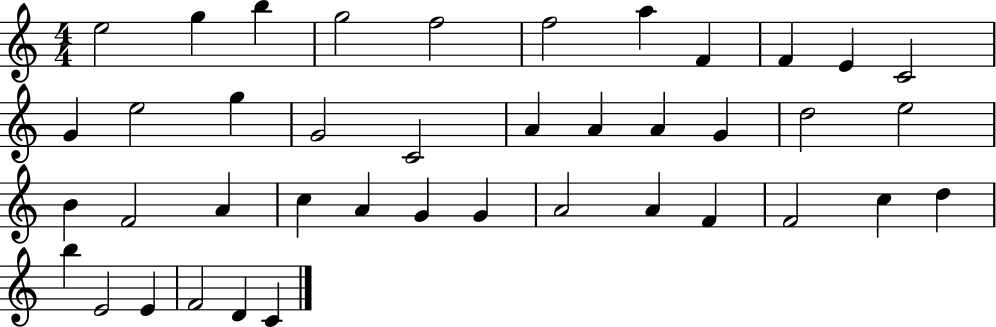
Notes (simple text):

E5/h G5/q B5/q G5/h F5/h F5/h A5/q F4/q F4/q E4/q C4/h G4/q E5/h G5/q G4/h C4/h A4/q A4/q A4/q G4/q D5/h E5/h B4/q F4/h A4/q C5/q A4/q G4/q G4/q A4/h A4/q F4/q F4/h C5/q D5/q B5/q E4/h E4/q F4/h D4/q C4/q